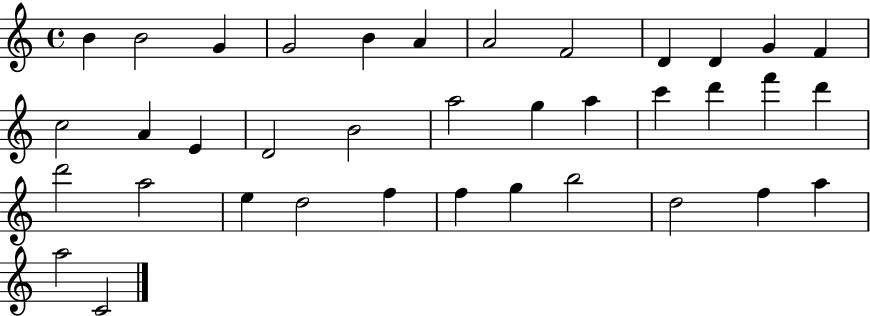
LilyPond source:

{
  \clef treble
  \time 4/4
  \defaultTimeSignature
  \key c \major
  b'4 b'2 g'4 | g'2 b'4 a'4 | a'2 f'2 | d'4 d'4 g'4 f'4 | \break c''2 a'4 e'4 | d'2 b'2 | a''2 g''4 a''4 | c'''4 d'''4 f'''4 d'''4 | \break d'''2 a''2 | e''4 d''2 f''4 | f''4 g''4 b''2 | d''2 f''4 a''4 | \break a''2 c'2 | \bar "|."
}